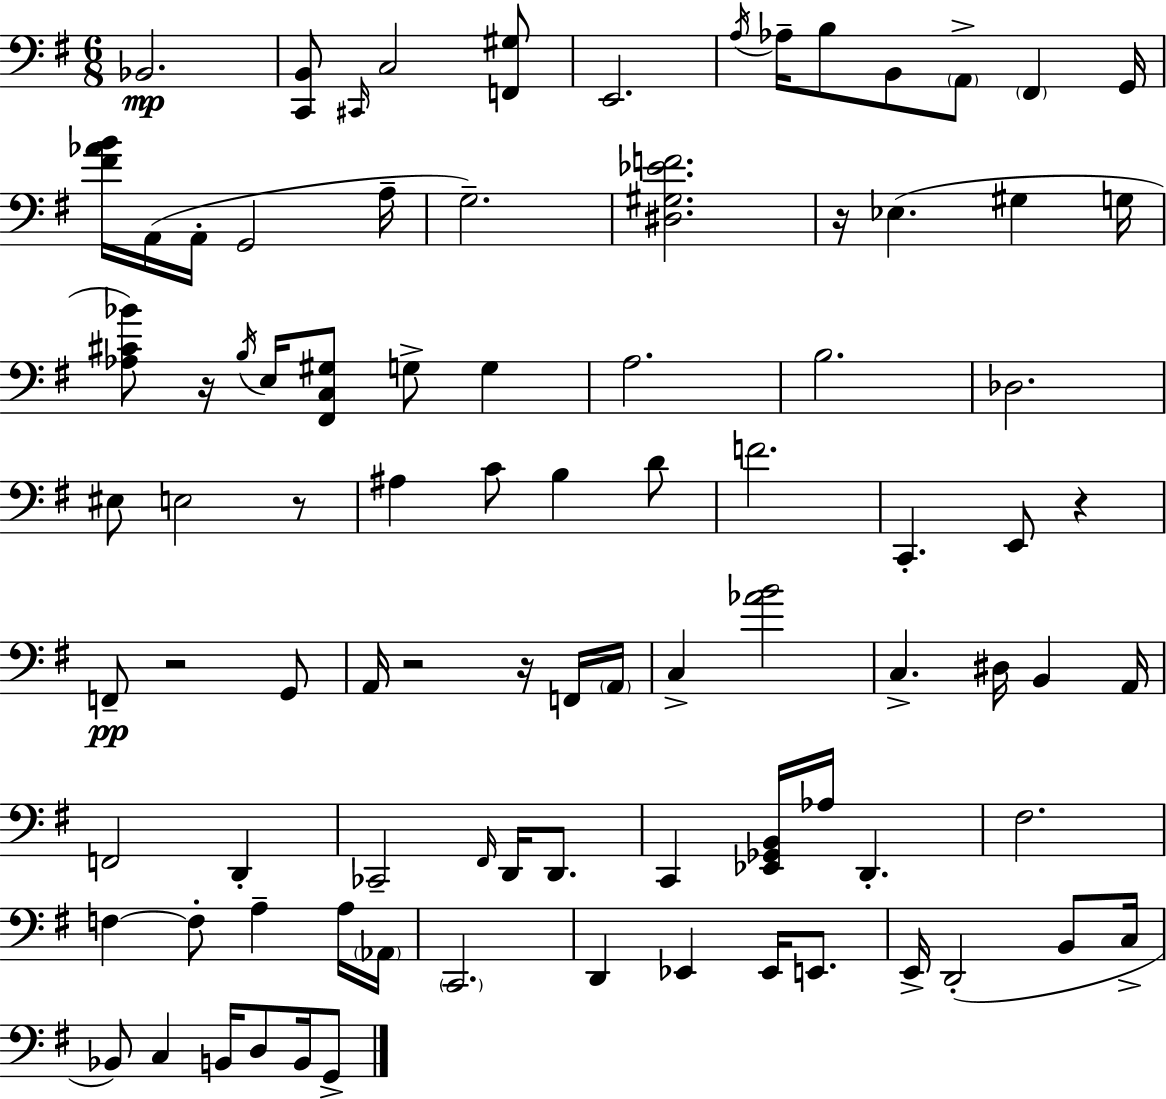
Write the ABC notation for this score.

X:1
T:
M:6/8
L:1/8
K:G clef=bass
!mp!_B,,6 | [C,,B,,] {^C,,/2} =C,4 [=F,,^G,] | E,,6 | {/A,/2} !tenuto!_A,/2 B, B,, !accent!=A,, F,,2 G,,/2 |
[F_AB]/2 (=A,,/2 .=A,,/2 G,,4 !tenuto!=A,/2 | !tenuto!G,6) | [^D,^G,_E=F]6 | z/2 (_E,3 ^G,2 =G,/2 |
[_A,^C_B]) z/2 {/=B,/2} E,/2 [F,,=C,^G,] !accent!=G, =G,2 | A,6 | B,6 | _D,6 |
^E, =E,4 z | ^A,2 C B,2 D | =F6 | .C,,3 E,, z2 |
!pp!!tenuto!=F,, z4 G,, | A,,/2 z4 z/2 =F,,/2 A,,/2 | !accent!C,2 [_AB]4 | !accent!C,3 ^D,/2 B,,2 A,,/2 |
=F,,4 .D,,2 | !tenuto!_C,,4 {F,,/2} D,,/2 D,,3/2 | C,,2 [_E,,_G,,B,,]/2 _A,/2 .D,,3 | F,6 |
=F,2- .=F, !tenuto!A,2 A,/2 _A,,/2 | C,,6 | D,,2 _E,,2 _E,,/2 =E,,3/2 | !accent!E,,/2 (.D,,4 B,, !accent!C,/2 |
_B,,) C,2 =B,,/2 D, =B,,/2 !accent!G,, |]